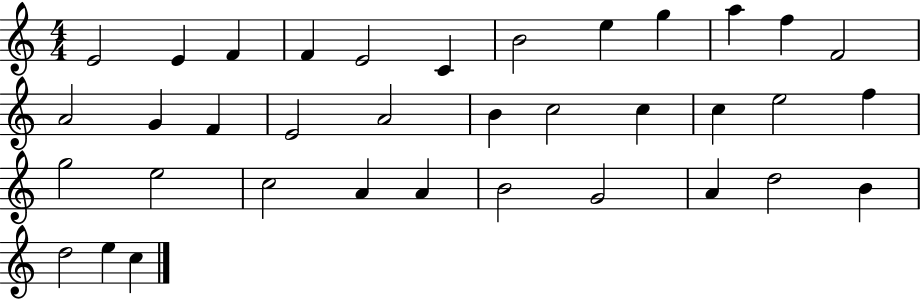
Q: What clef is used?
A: treble